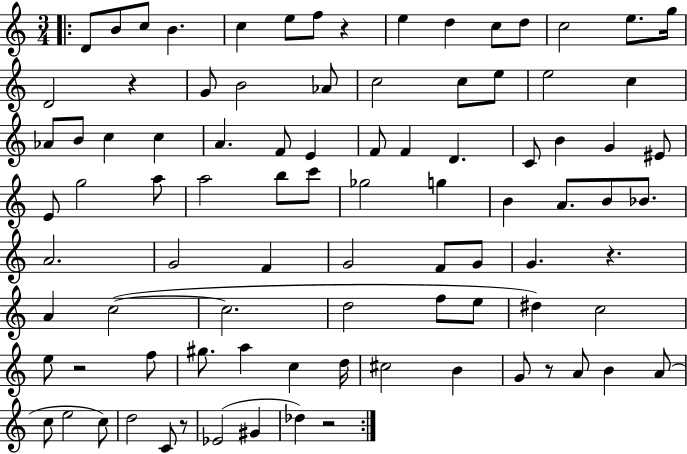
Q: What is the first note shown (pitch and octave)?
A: D4